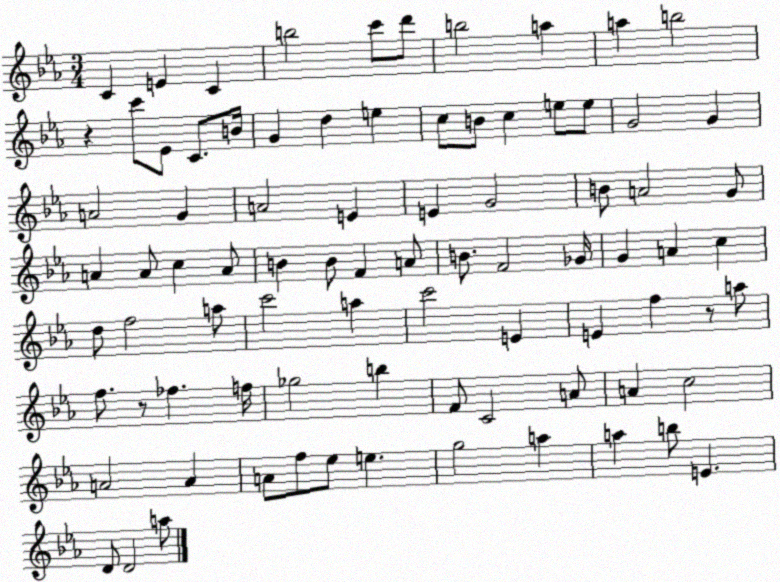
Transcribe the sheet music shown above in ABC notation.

X:1
T:
M:3/4
L:1/8
K:Eb
C2 =E2 C2 | =b4 c' d' | =b4 =a2 | =a2 =b4 |
z2 c' E C3/2 =B/2 | G2 d2 =e2 | c =B c2 =e =e | G4 G2 |
=A4 G2 | =A4 =E2 | =E2 G4 | =B =A4 G |
=A2 =A c2 =A | =B2 =B F2 =A | =B3/2 F4 _G/2 | G2 =A2 c2 |
d f4 =a | c'4 =a2 | c'4 =E2 | =E2 f2 z =a |
f3/2 z _f3 =f/2 | _g4 =b2 | F C4 =A | =A2 c4 |
=A4 =A2 | =A f e =e3 | g4 =a2 | =a2 =b =E3 |
D D4 =a |]